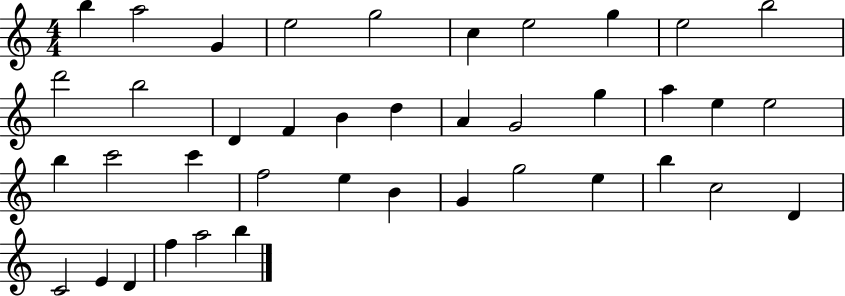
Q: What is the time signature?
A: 4/4